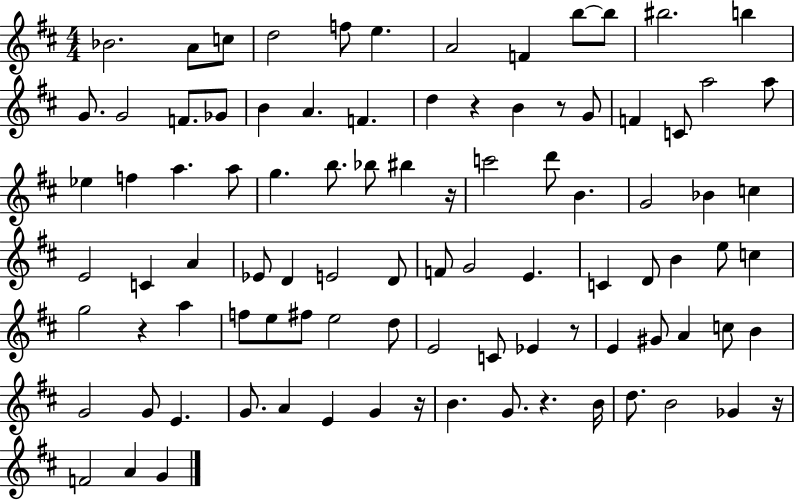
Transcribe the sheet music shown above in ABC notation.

X:1
T:
M:4/4
L:1/8
K:D
_B6 A =c | d4 =f e3 | A4 =F2 b- b | ^b6 =b2 |
G3/2 G4 =F3/2 _G | B2 A3 =F3 | d2 z2 B2 z G | =F2 =C a4 a |
_e2 =f2 a3 a | g3 b3/2 _b ^b2 z/2 | =c'4 d' B3 | G4 _B2 =c2 |
E4 =C2 A2 | _E D2 =E4 D | =F G4 E3 | =C2 D B2 e =c2 |
g4 z2 a2 | =f e ^f e4 d | E4 =C _E2 z | E2 ^G A2 =c B2 |
G4 G E3 | G3/2 A2 E2 G2 z/2 | B3 G3/2 z3 B/2 | d3/2 B4 _G2 z/2 |
=F4 A2 G2 |]